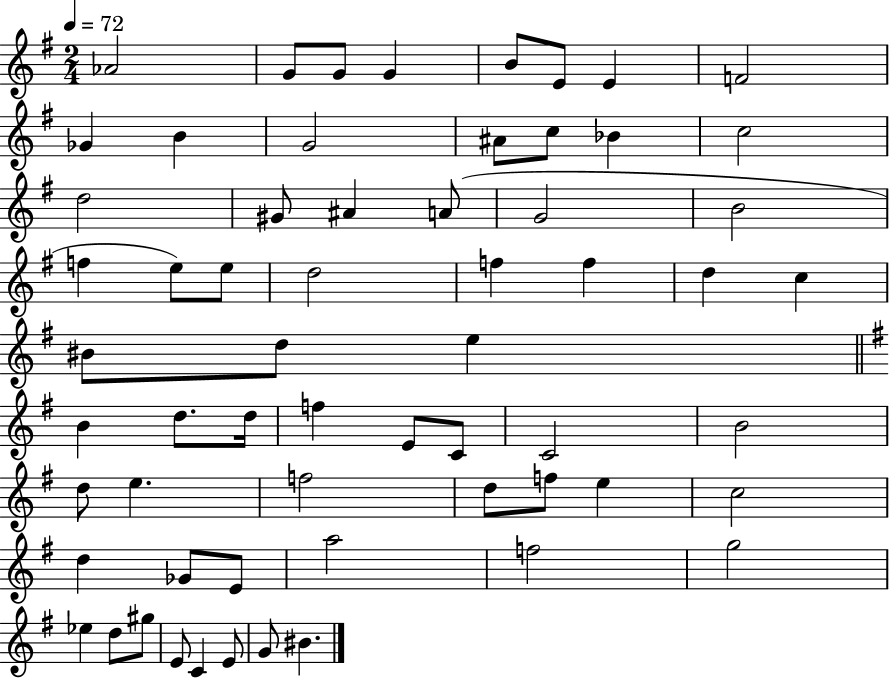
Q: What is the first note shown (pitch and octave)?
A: Ab4